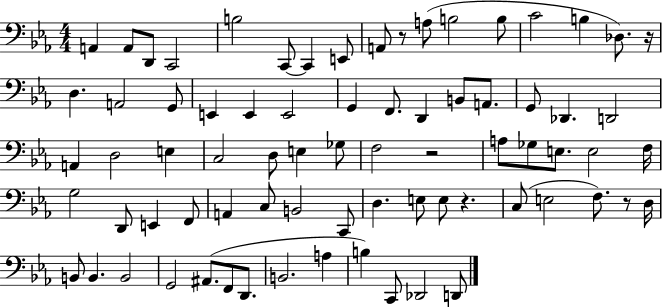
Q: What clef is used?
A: bass